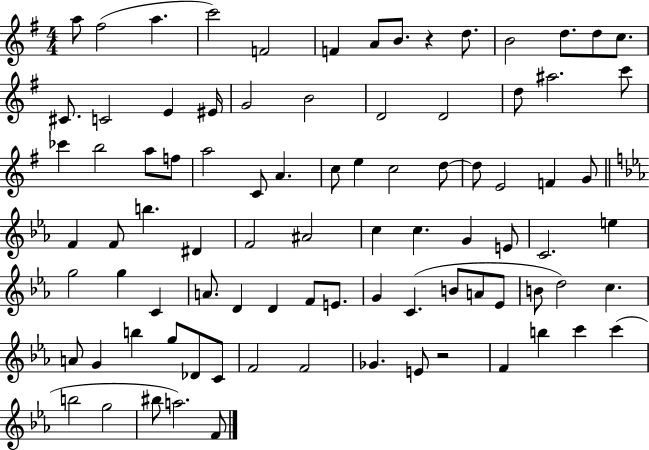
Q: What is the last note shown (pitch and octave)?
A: F4